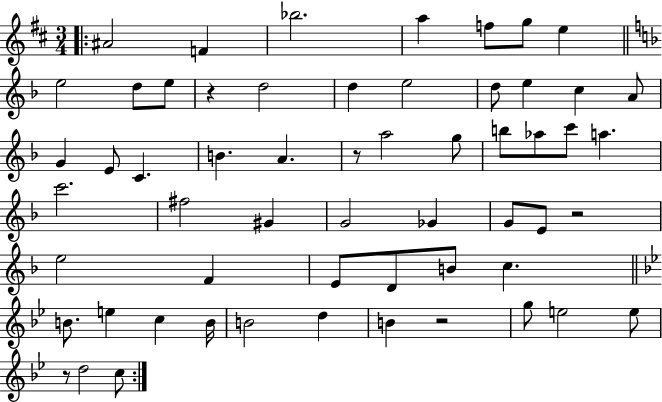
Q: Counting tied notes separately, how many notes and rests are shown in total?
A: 58